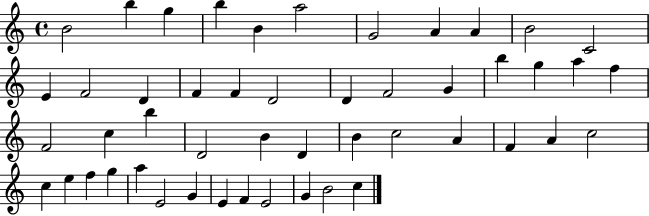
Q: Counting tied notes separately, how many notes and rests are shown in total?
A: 49